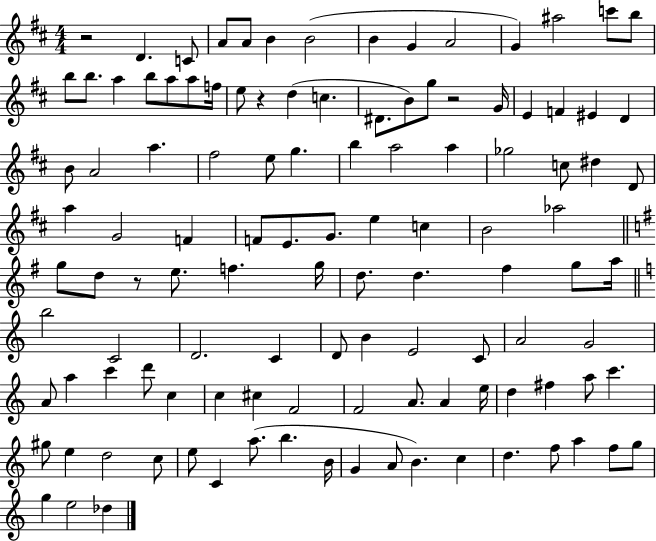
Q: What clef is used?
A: treble